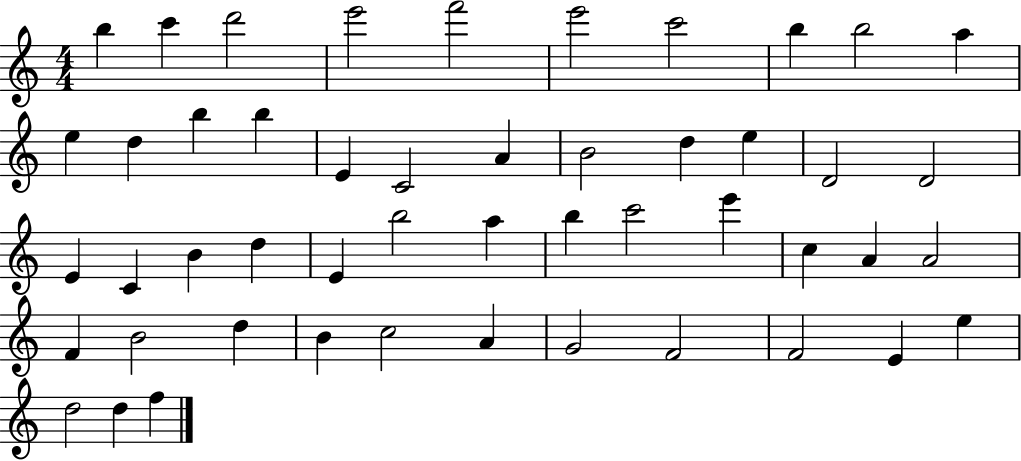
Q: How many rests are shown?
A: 0